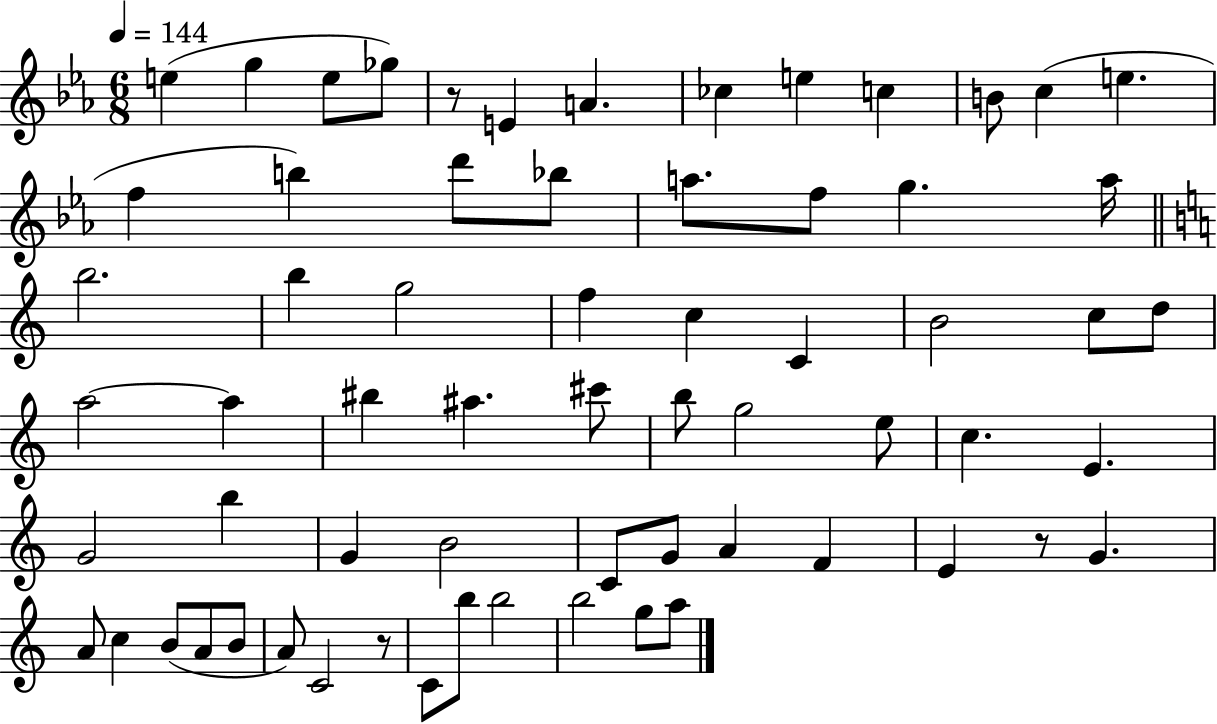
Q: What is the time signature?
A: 6/8